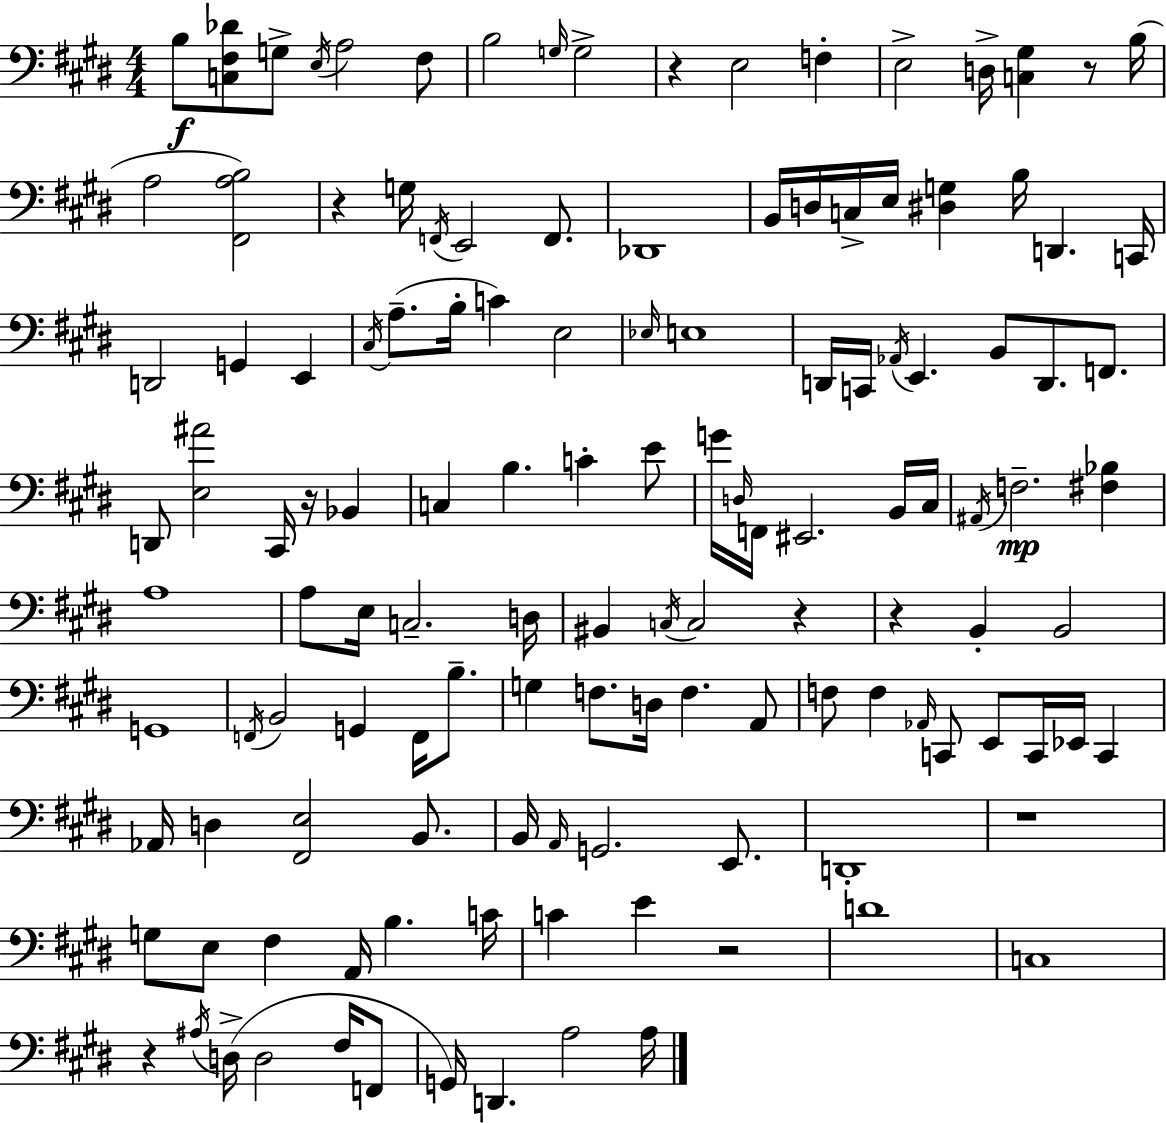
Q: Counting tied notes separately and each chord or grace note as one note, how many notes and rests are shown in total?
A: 130